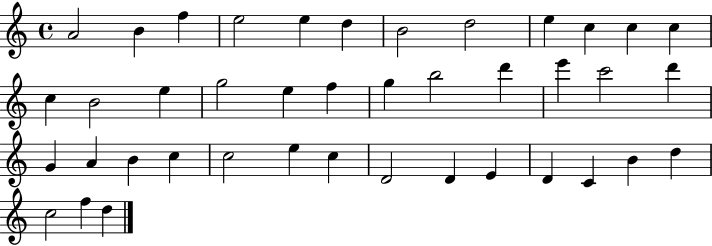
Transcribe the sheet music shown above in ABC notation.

X:1
T:
M:C
L:1/8
K:C
A4 B2 f2 | e4 e2 d2 | B4 d4 | e2 c2 c2 c2 |
c2 B4 e2 | g4 e2 f2 | g2 b4 d'2 | e'2 c'4 d'2 |
G2 A2 B2 c2 | c4 e2 c2 | D4 D2 E2 | D2 C2 B2 d2 |
c4 f2 d2 |]